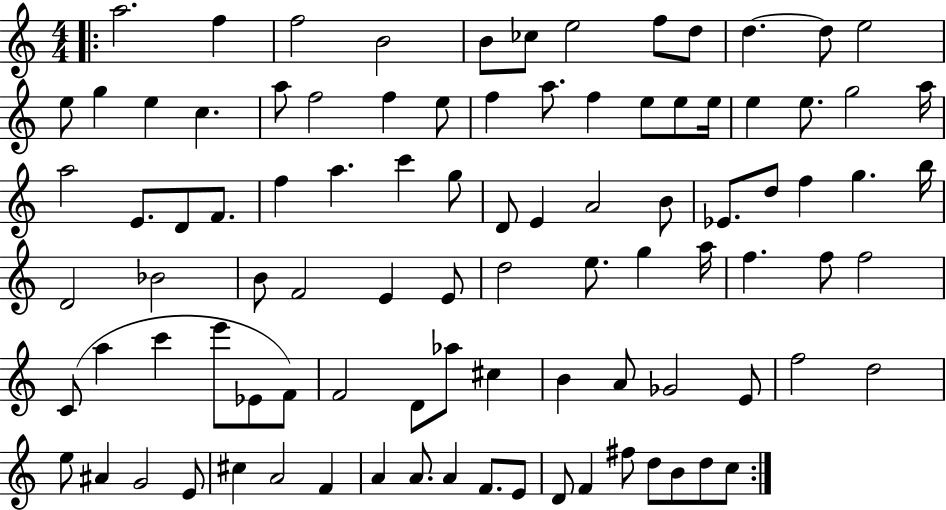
A5/h. F5/q F5/h B4/h B4/e Cb5/e E5/h F5/e D5/e D5/q. D5/e E5/h E5/e G5/q E5/q C5/q. A5/e F5/h F5/q E5/e F5/q A5/e. F5/q E5/e E5/e E5/s E5/q E5/e. G5/h A5/s A5/h E4/e. D4/e F4/e. F5/q A5/q. C6/q G5/e D4/e E4/q A4/h B4/e Eb4/e. D5/e F5/q G5/q. B5/s D4/h Bb4/h B4/e F4/h E4/q E4/e D5/h E5/e. G5/q A5/s F5/q. F5/e F5/h C4/e A5/q C6/q E6/e Eb4/e F4/e F4/h D4/e Ab5/e C#5/q B4/q A4/e Gb4/h E4/e F5/h D5/h E5/e A#4/q G4/h E4/e C#5/q A4/h F4/q A4/q A4/e. A4/q F4/e. E4/e D4/e F4/q F#5/e D5/e B4/e D5/e C5/e